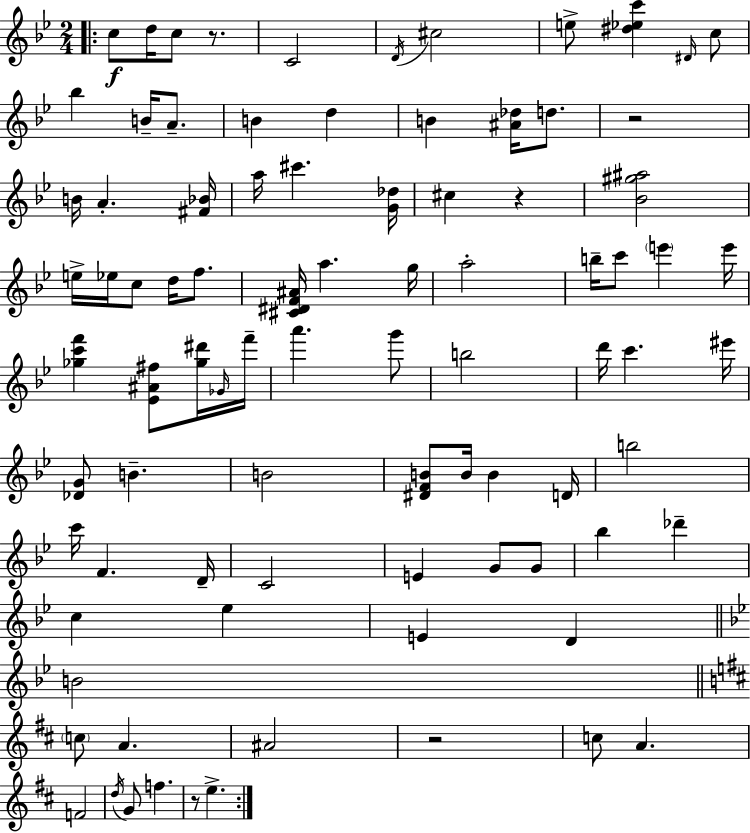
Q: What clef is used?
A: treble